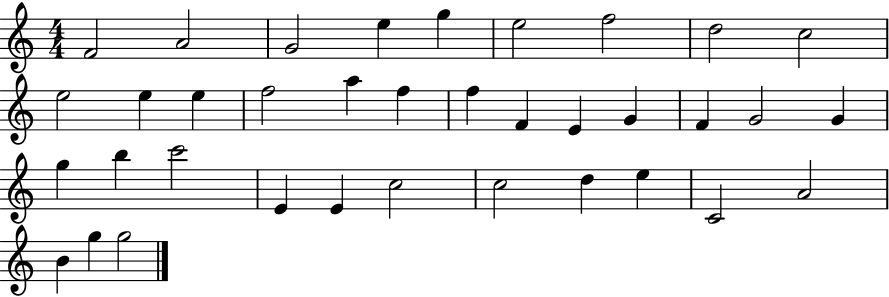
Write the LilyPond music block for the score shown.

{
  \clef treble
  \numericTimeSignature
  \time 4/4
  \key c \major
  f'2 a'2 | g'2 e''4 g''4 | e''2 f''2 | d''2 c''2 | \break e''2 e''4 e''4 | f''2 a''4 f''4 | f''4 f'4 e'4 g'4 | f'4 g'2 g'4 | \break g''4 b''4 c'''2 | e'4 e'4 c''2 | c''2 d''4 e''4 | c'2 a'2 | \break b'4 g''4 g''2 | \bar "|."
}